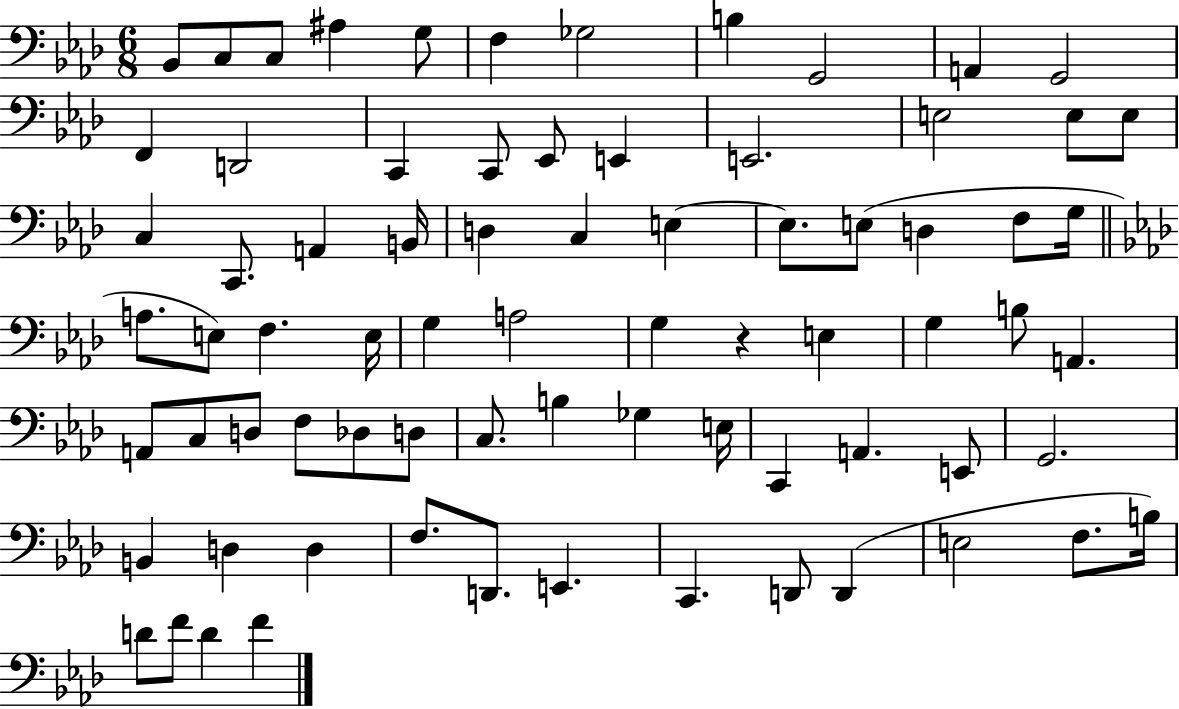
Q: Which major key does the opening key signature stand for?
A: Ab major